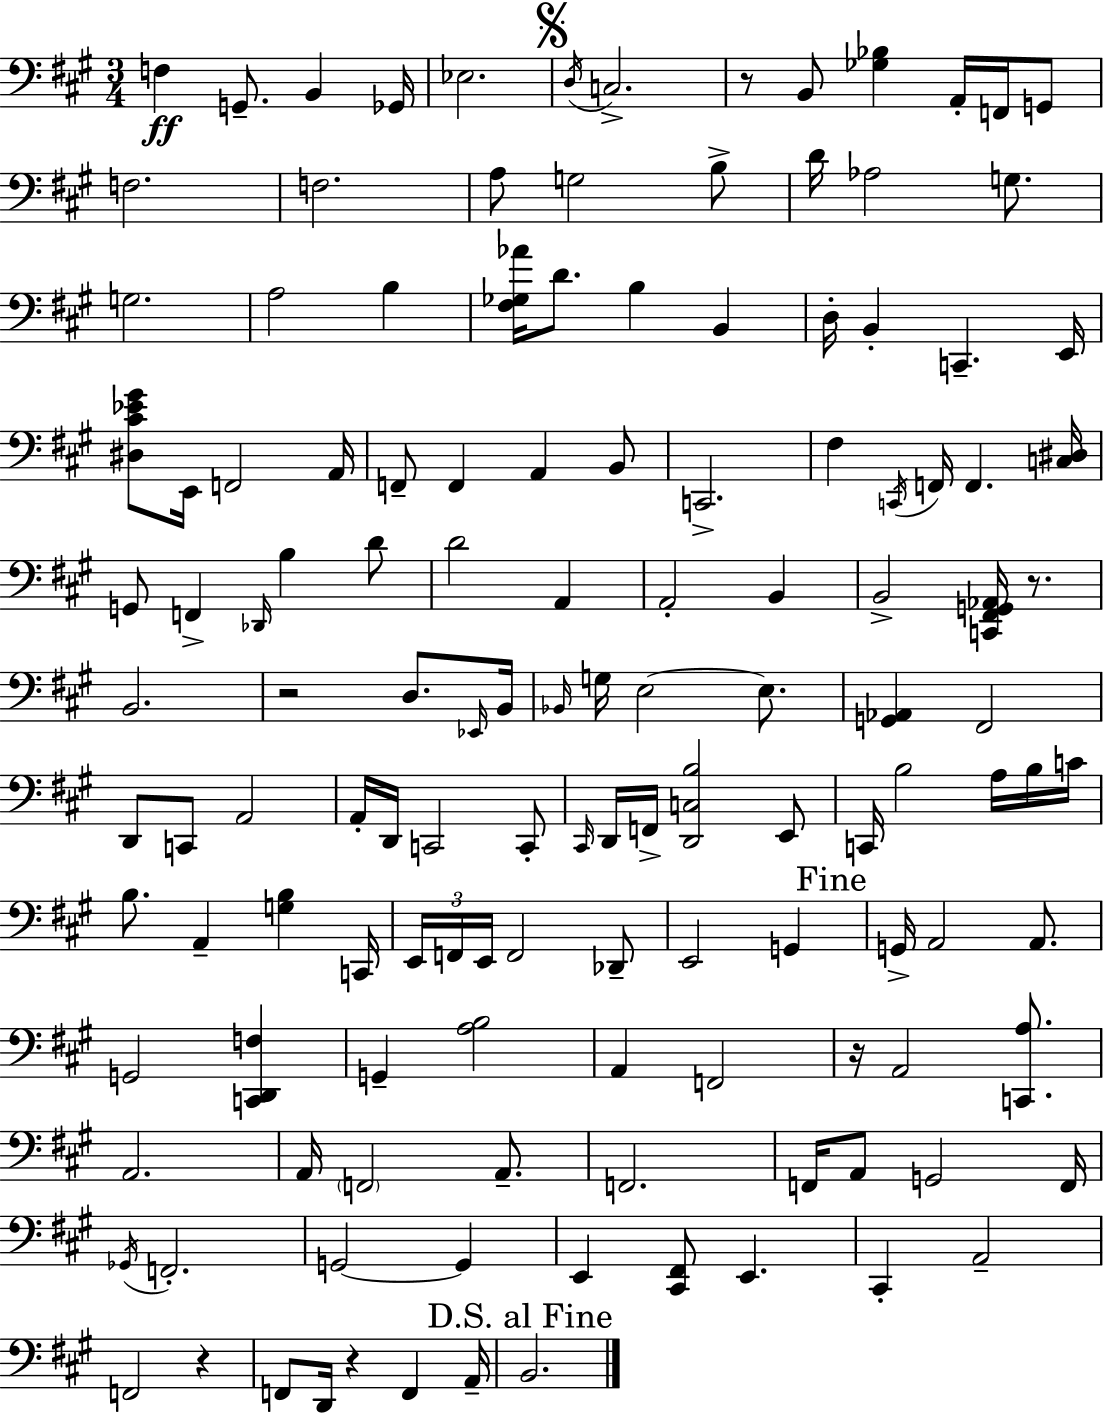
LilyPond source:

{
  \clef bass
  \numericTimeSignature
  \time 3/4
  \key a \major
  f4\ff g,8.-- b,4 ges,16 | ees2. | \mark \markup { \musicglyph "scripts.segno" } \acciaccatura { d16 } c2.-> | r8 b,8 <ges bes>4 a,16-. f,16 g,8 | \break f2. | f2. | a8 g2 b8-> | d'16 aes2 g8. | \break g2. | a2 b4 | <fis ges aes'>16 d'8. b4 b,4 | d16-. b,4-. c,4.-- e,16 | \break <dis cis' ees' gis'>8 e,16 f,2 a,16 | f,8-- f,4 a,4 b,8 | c,2.-> | fis4 \acciaccatura { c,16 } f,16 f,4. <c dis>16 | \break g,8 f,4-> \grace { des,16 } b4 d'8 | d'2 a,4 | a,2-. b,4 | b,2-> <c, fis, g, aes,>16 r8. | \break b,2. | r2 d8. \grace { ees,16 } b,16 | \grace { bes,16 } g16 e2~ e8. | <g, aes,>4 fis,2 | \break d,8 c,8 a,2 | a,16-. d,16 c,2 c,8-. | \grace { cis,16 } d,16 f,16-> <d, c b>2 e,8 | c,16 b2 a16 b16 c'16 | \break b8. a,4-- <g b>4 c,16 | \tuplet 3/2 { e,16 f,16 e,16 } f,2 des,8-- | e,2 g,4 | \once \override Score.RehearsalMark.break-visibility = #begin-of-line-invisible \once \override Score.RehearsalMark.self-alignment-X = #RIGHT \mark "Fine" g,16-> a,2 a,8. | \break g,2 <c, d, f>4 | g,4-- <a b>2 | a,4 f,2 | r16 a,2 <c, a>8. | \break a,2. | a,16 \parenthesize f,2 a,8.-- | f,2. | f,16 a,8 g,2 f,16 | \break \acciaccatura { ges,16 } f,2.-. | g,2~ g,4 | e,4 <cis, fis,>8 e,4. | cis,4-. a,2-- | \break f,2 r4 | f,8 d,16 r4 f,4 a,16-- | b,2. | \once \override Score.RehearsalMark.break-visibility = #begin-of-line-invisible \once \override Score.RehearsalMark.self-alignment-X = #RIGHT \mark "D.S. al Fine" \bar "|."
}